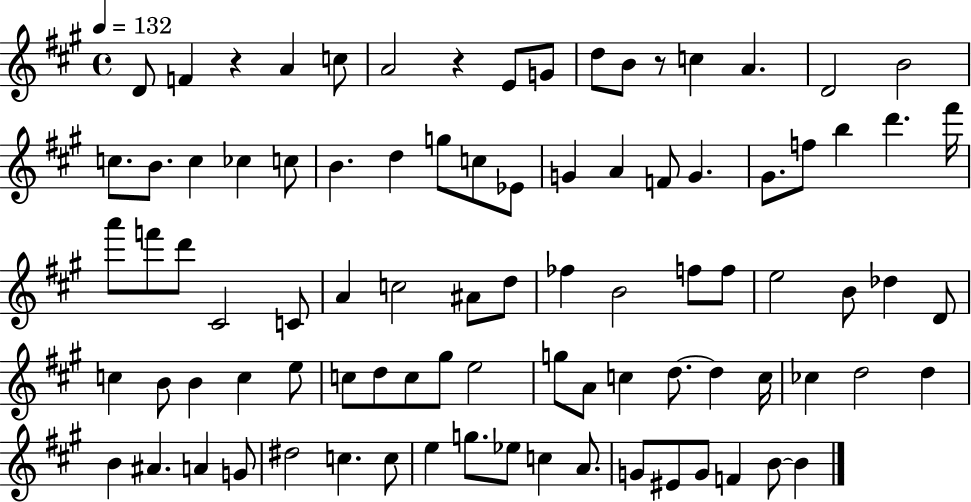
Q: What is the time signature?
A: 4/4